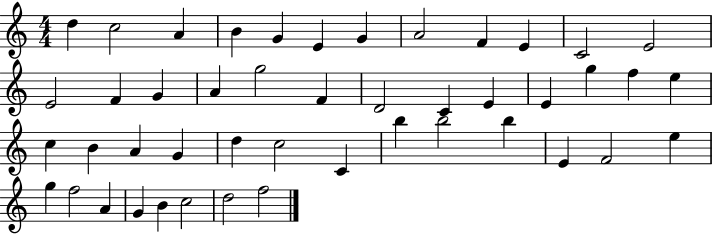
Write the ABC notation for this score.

X:1
T:
M:4/4
L:1/8
K:C
d2 c4 A2 | B2 G2 E2 G2 | A4 F2 E2 | C4 E4 |
E4 F2 G2 | A2 g4 F2 | D4 C2 E2 | E2 g2 f2 e2 |
c2 B2 A2 G2 | d2 c4 C2 | b2 b4 b2 | E2 F4 e2 |
g2 f4 A2 | G2 B2 c4 | d4 f4 |]